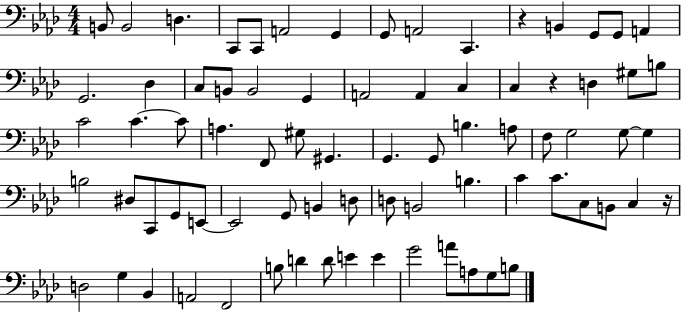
B2/e B2/h D3/q. C2/e C2/e A2/h G2/q G2/e A2/h C2/q. R/q B2/q G2/e G2/e A2/q G2/h. Db3/q C3/e B2/e B2/h G2/q A2/h A2/q C3/q C3/q R/q D3/q G#3/e B3/e C4/h C4/q. C4/e A3/q. F2/e G#3/e G#2/q. G2/q. G2/e B3/q. A3/e F3/e G3/h G3/e G3/q B3/h D#3/e C2/e G2/e E2/e E2/h G2/e B2/q D3/e D3/e B2/h B3/q. C4/q C4/e. C3/e B2/e C3/q R/s D3/h G3/q Bb2/q A2/h F2/h B3/e D4/q D4/e E4/q E4/q G4/h A4/e A3/e G3/e B3/e